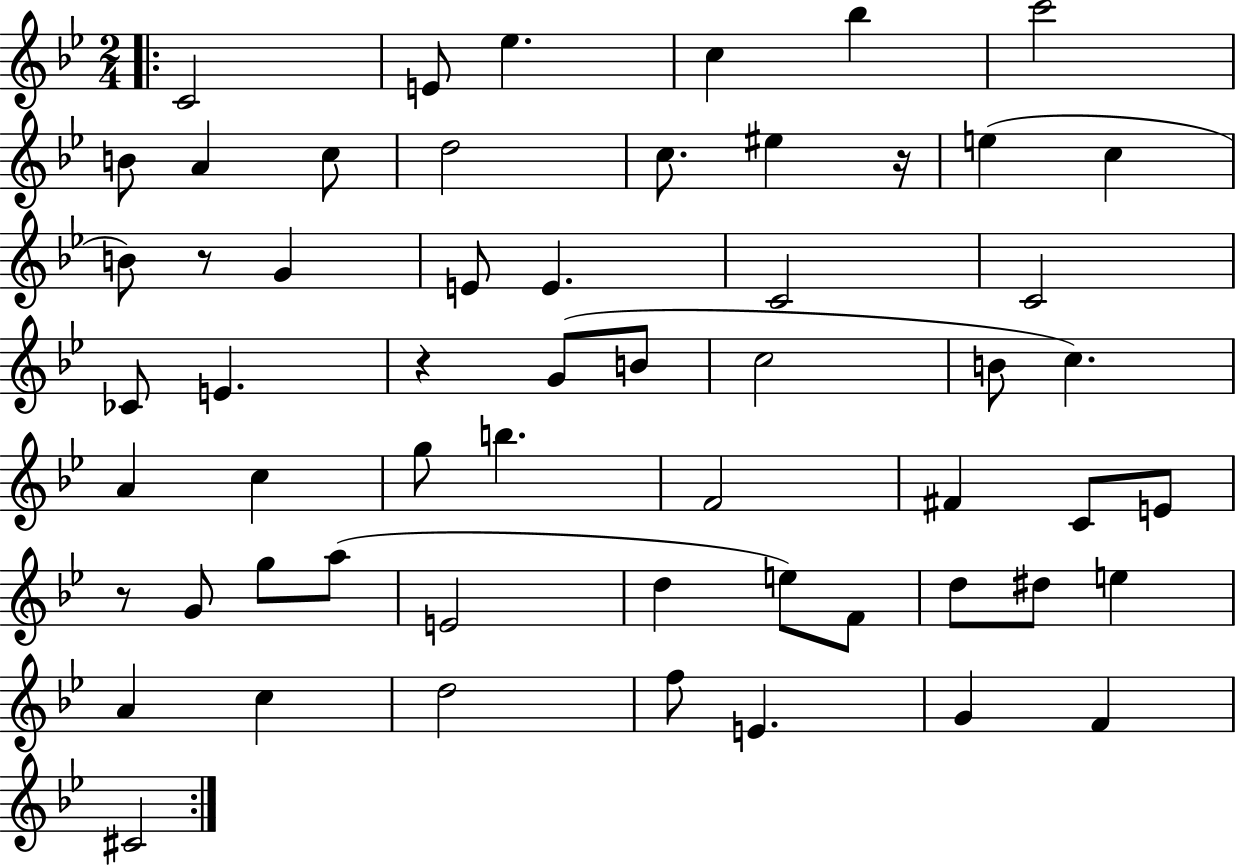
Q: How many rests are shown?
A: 4